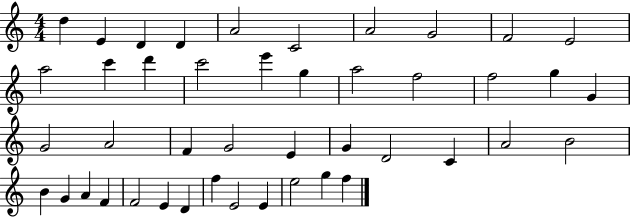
{
  \clef treble
  \numericTimeSignature
  \time 4/4
  \key c \major
  d''4 e'4 d'4 d'4 | a'2 c'2 | a'2 g'2 | f'2 e'2 | \break a''2 c'''4 d'''4 | c'''2 e'''4 g''4 | a''2 f''2 | f''2 g''4 g'4 | \break g'2 a'2 | f'4 g'2 e'4 | g'4 d'2 c'4 | a'2 b'2 | \break b'4 g'4 a'4 f'4 | f'2 e'4 d'4 | f''4 e'2 e'4 | e''2 g''4 f''4 | \break \bar "|."
}